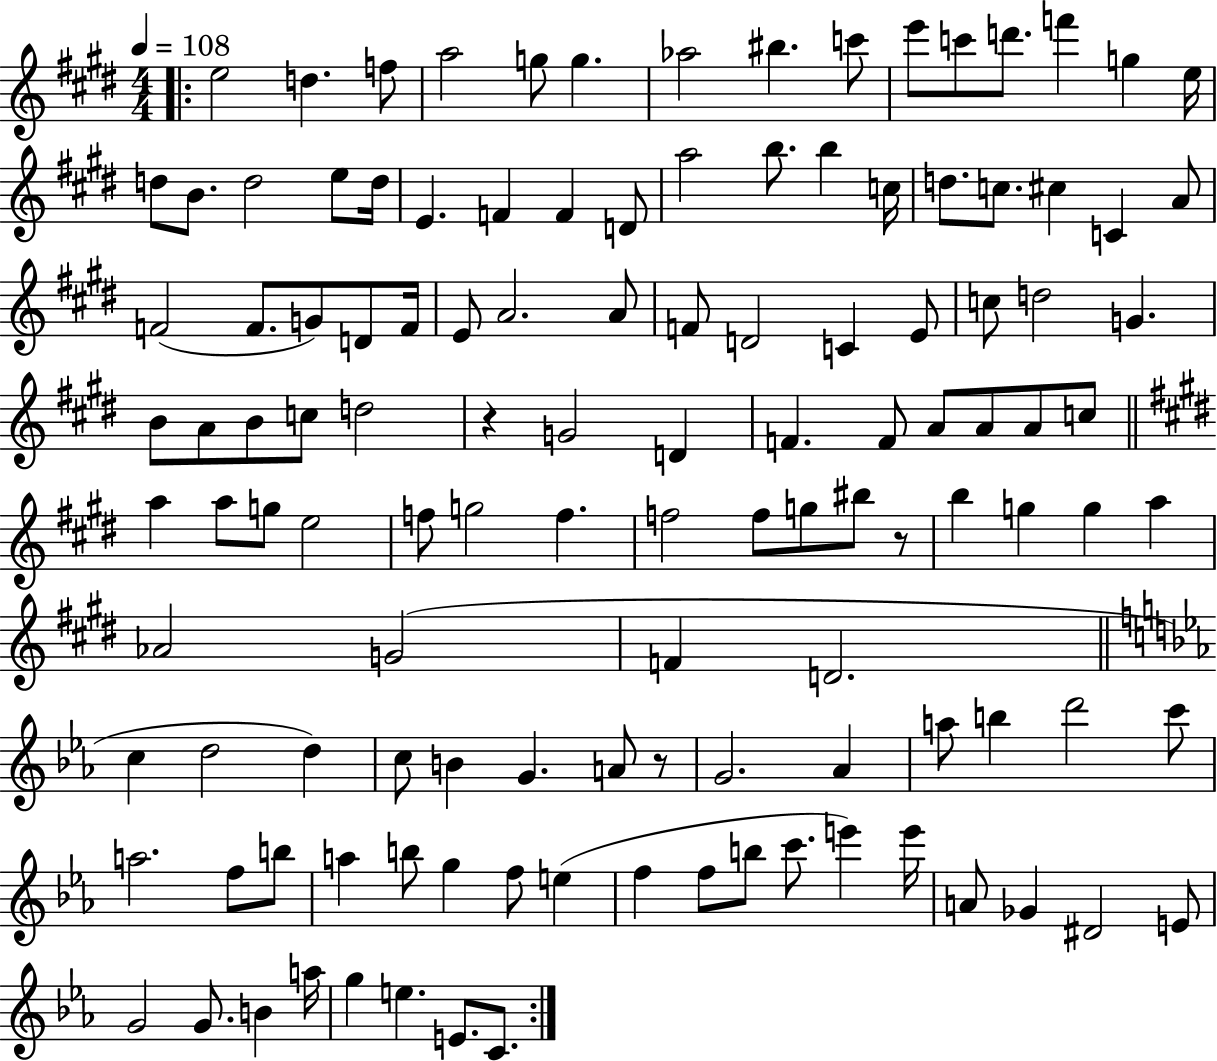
X:1
T:
M:4/4
L:1/8
Q:1/4=108
K:E
|: e4 =d3 =f | a4 =g =g3 | _a4 ^b3 =c' | e' =c' =d'3/2 =f'2 =g2 e/2 |
=d B3/2 =d4 e =d/2 | E3 =F2 =F2 =D | a4 b3/2 b2 =c/2 | =d3/2 =c3/2 ^c2 =C2 A |
(=F4 =F3/2 =G) =D =F/2 | E A6 A | =F =D4 =C2 E | =c =d4 =G3 |
B A B =c =d4 | z2 =G4 =D2 | =F3 =F A A A =c ||
K:E
a2 a =g e4 | =f =g4 =f3 | =f4 =f =g ^b z | b2 =g2 =g2 a2 |
_A4 (=G4 | =F2 =D6 ||
K:Cm
c2 d4 d2) | c =B2 G3 =A z | G6 A2 | =a =b2 d'4 c' |
=a6 f =b | =a2 =b g2 f (=e2 | f2 f =b c'3/2 =e'2) =e'/2 | =A _G2 ^D4 =E |
G4 G3/2 =B2 =a/2 | g2 =e3 =E3/2 C3/2 :|